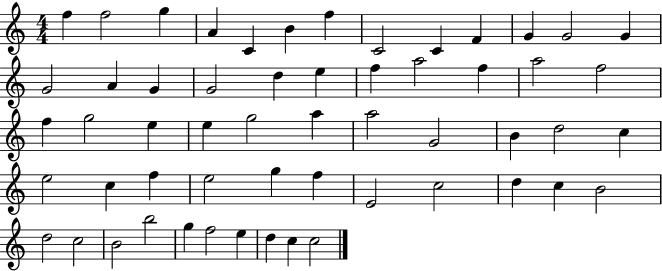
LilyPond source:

{
  \clef treble
  \numericTimeSignature
  \time 4/4
  \key c \major
  f''4 f''2 g''4 | a'4 c'4 b'4 f''4 | c'2 c'4 f'4 | g'4 g'2 g'4 | \break g'2 a'4 g'4 | g'2 d''4 e''4 | f''4 a''2 f''4 | a''2 f''2 | \break f''4 g''2 e''4 | e''4 g''2 a''4 | a''2 g'2 | b'4 d''2 c''4 | \break e''2 c''4 f''4 | e''2 g''4 f''4 | e'2 c''2 | d''4 c''4 b'2 | \break d''2 c''2 | b'2 b''2 | g''4 f''2 e''4 | d''4 c''4 c''2 | \break \bar "|."
}